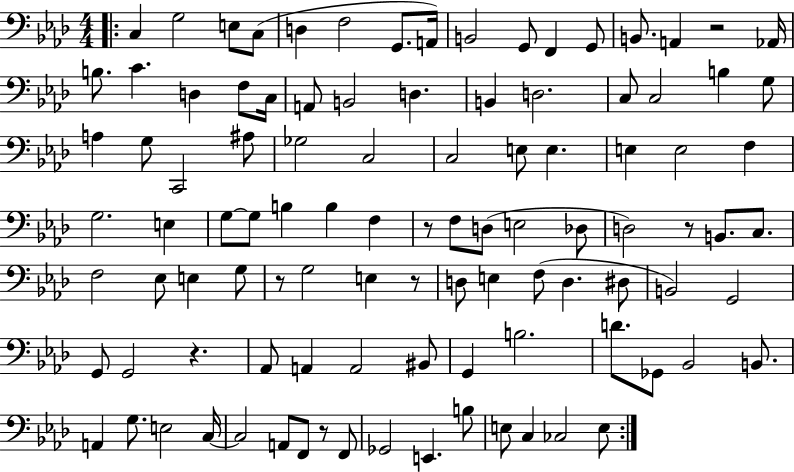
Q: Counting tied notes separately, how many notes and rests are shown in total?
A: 102